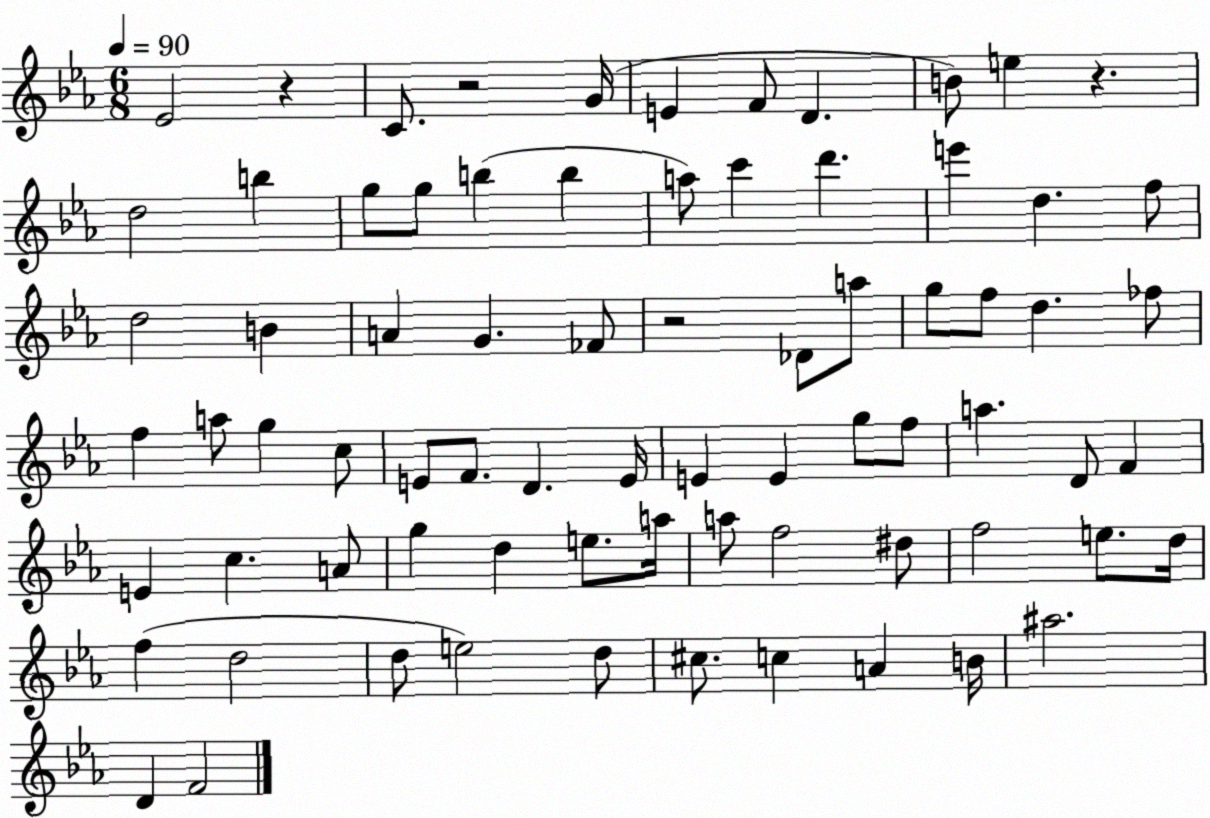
X:1
T:
M:6/8
L:1/8
Q:1/4=90
K:Eb
E4 z2 | C3/2 z4 (G/2 | =E2 F D3 | =B) =e2 z3 |
d4 =b2 | g g (=b2 =b2 | =a) c'2 d'3 | =e'2 d3 f |
d4 =B2 | =A2 G3 _F | z4 _D =a | g f d3 _f |
f2 =a g2 c | =E F3/2 D3 =E/2 | =E2 =E2 g f | =a3 D F2 |
=E2 c3 =A | g2 d2 =e3/2 =a/2 | =a f4 ^d | f4 =e3/2 d/2 |
(f2 d4 | d =e4) d | ^c3/2 =c2 =A2 =B/2 | ^a6 |
D2 F4 |]